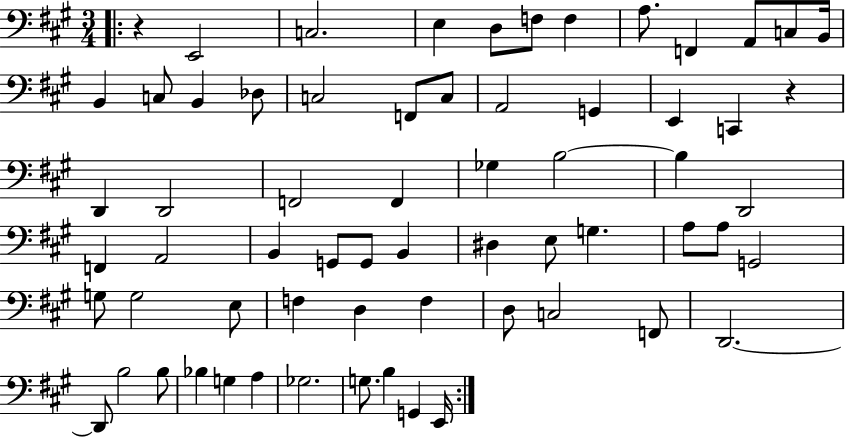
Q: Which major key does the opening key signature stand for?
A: A major